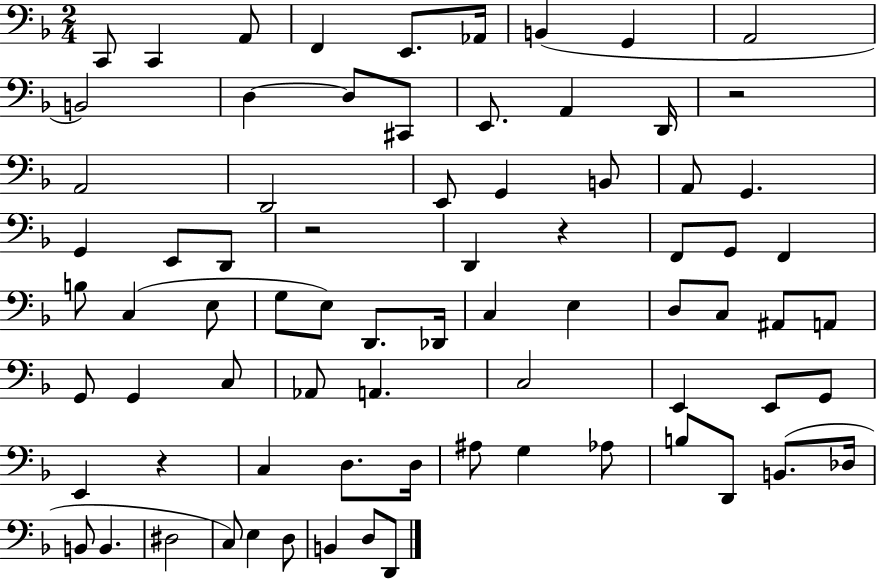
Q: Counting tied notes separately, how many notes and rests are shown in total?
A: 76